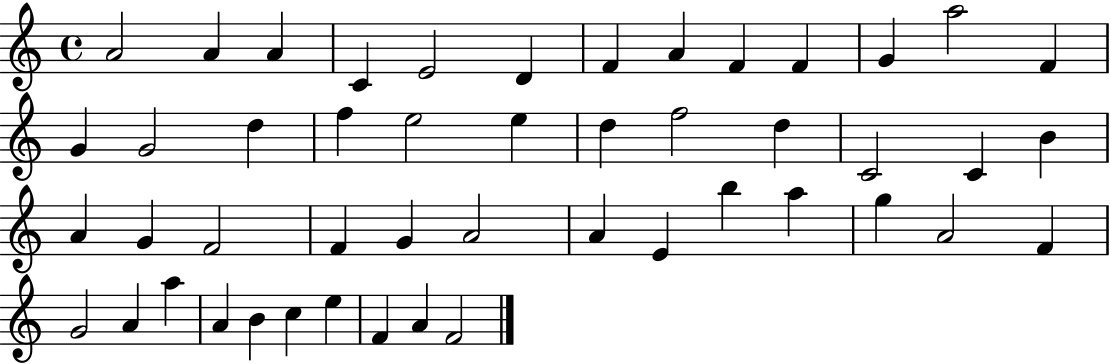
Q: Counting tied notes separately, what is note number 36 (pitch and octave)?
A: G5